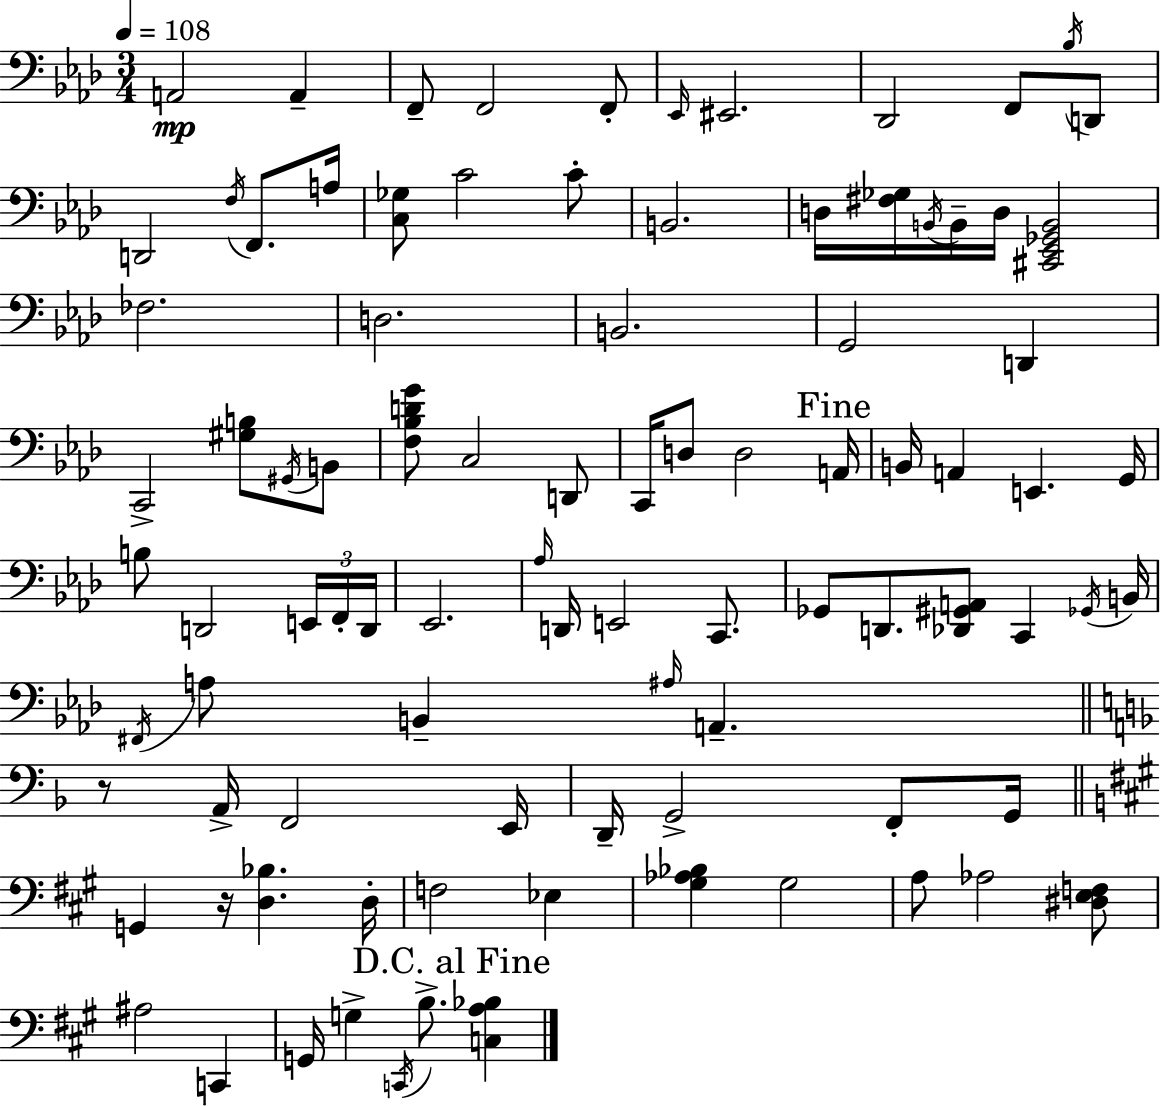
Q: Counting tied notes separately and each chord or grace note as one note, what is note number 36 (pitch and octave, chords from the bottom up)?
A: C3